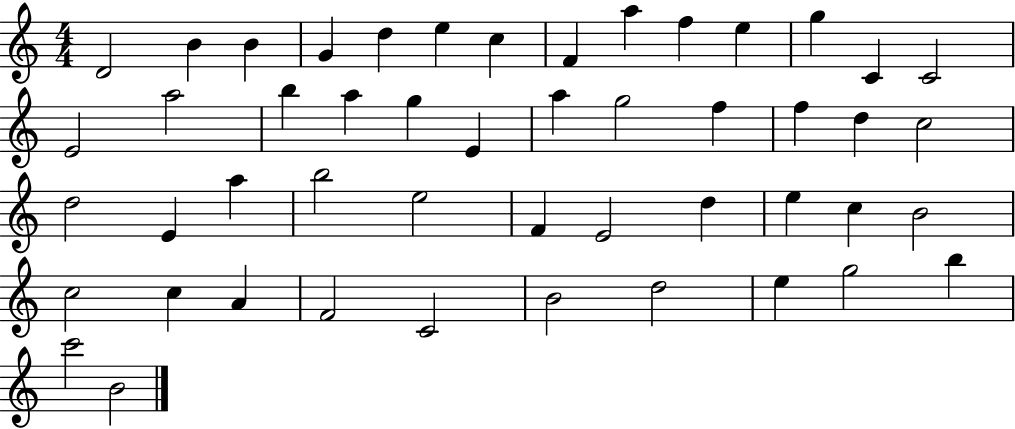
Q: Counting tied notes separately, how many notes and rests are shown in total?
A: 49